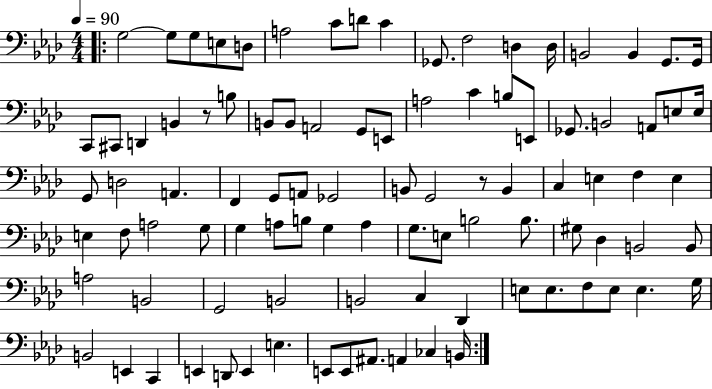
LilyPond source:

{
  \clef bass
  \numericTimeSignature
  \time 4/4
  \key aes \major
  \tempo 4 = 90
  \repeat volta 2 { \bar ".|:" g2~ g8 g8 e8 d8 | a2 c'8 d'8 c'4 | ges,8. f2 d4 d16 | b,2 b,4 g,8. g,16 | \break c,8 cis,8 d,4 b,4 r8 b8 | b,8 b,8 a,2 g,8 e,8 | a2 c'4 b8 e,8 | ges,8. b,2 a,8 e8 e16 | \break g,8 d2 a,4. | f,4 g,8 a,8 ges,2 | b,8 g,2 r8 b,4 | c4 e4 f4 e4 | \break e4 f8 a2 g8 | g4 a8 b8 g4 a4 | g8. e8 b2 b8. | gis8 des4 b,2 b,8 | \break a2 b,2 | g,2 b,2 | b,2 c4 des,4 | e8 e8. f8 e8 e4. g16 | \break b,2 e,4 c,4 | e,4 d,8 e,4 e4. | e,8 e,8 ais,8. a,4 ces4 b,16 | }
}